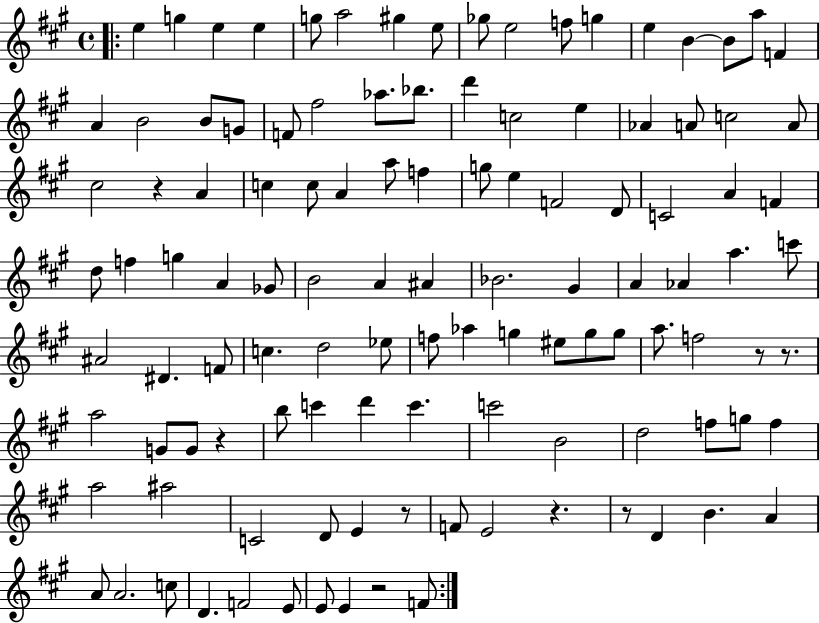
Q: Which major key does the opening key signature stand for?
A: A major